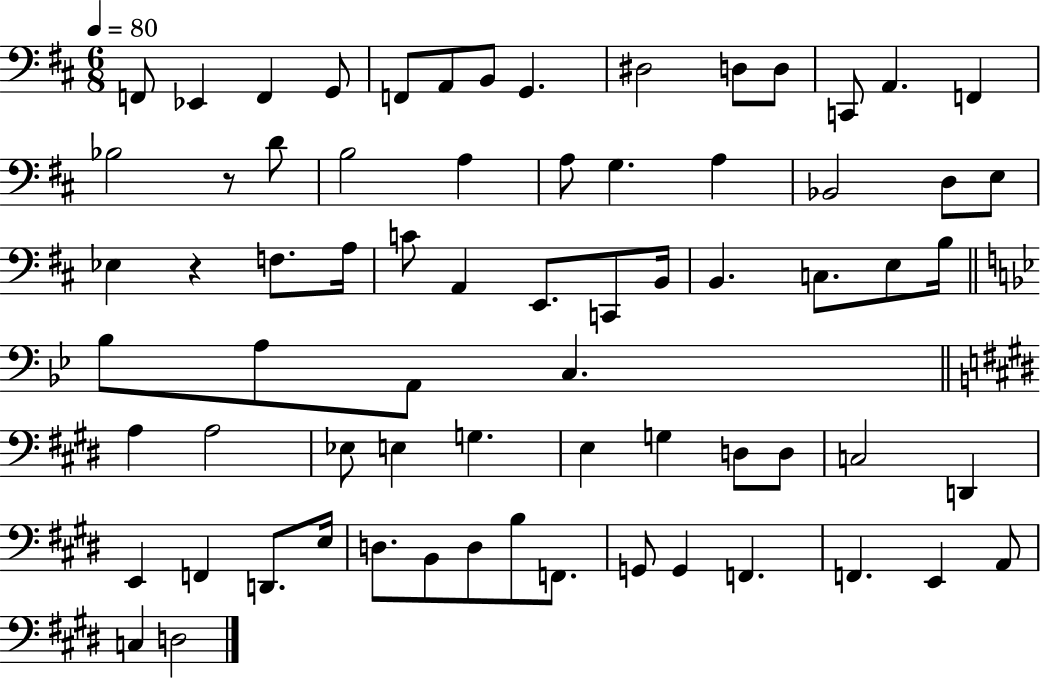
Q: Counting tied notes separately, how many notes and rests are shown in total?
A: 70